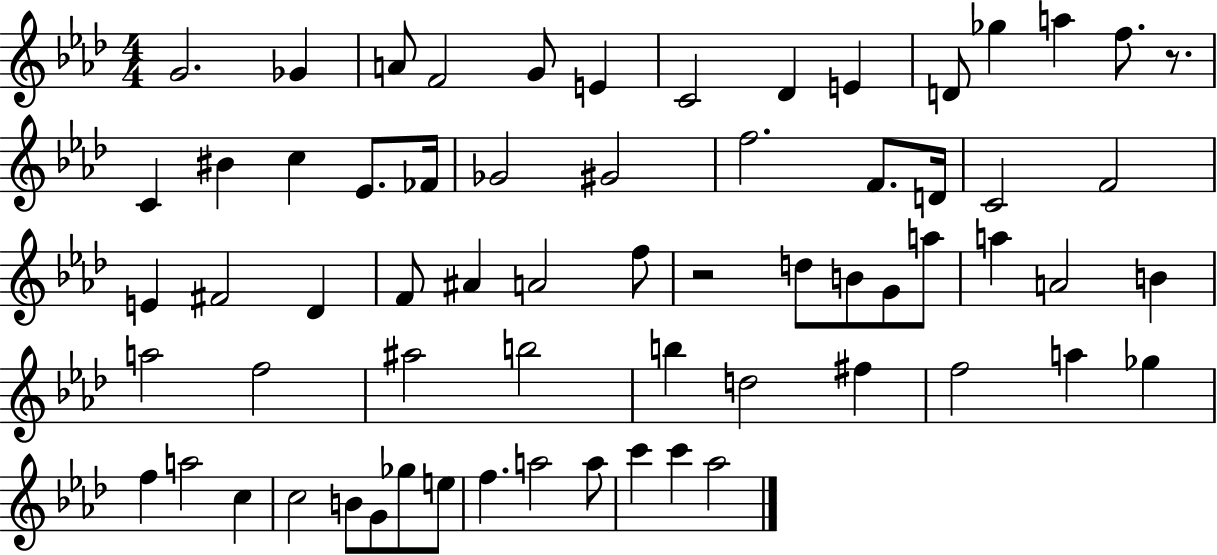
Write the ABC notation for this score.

X:1
T:
M:4/4
L:1/8
K:Ab
G6 _G2 | =A F4 G =E2 | C4 D2 =E2 | =D _g2 =a2 f3/2 z3/2 |
C2 ^B2 c2 E3/2 _F/2 | _G4 ^G4 | f6 F3/2 =D/2 | C4 F4 |
=E2 ^F4 D2 | F ^A2 =A4 f | z4 =d =B G =a | =a2 =A4 =B2 |
=a4 f4 | ^a4 =b4 | =b2 =d4 ^f2 | f4 =a2 _g2 |
f2 =a4 c2 | c4 =B G _g =e | f3 =a4 =a | c'2 c'2 a4 |]